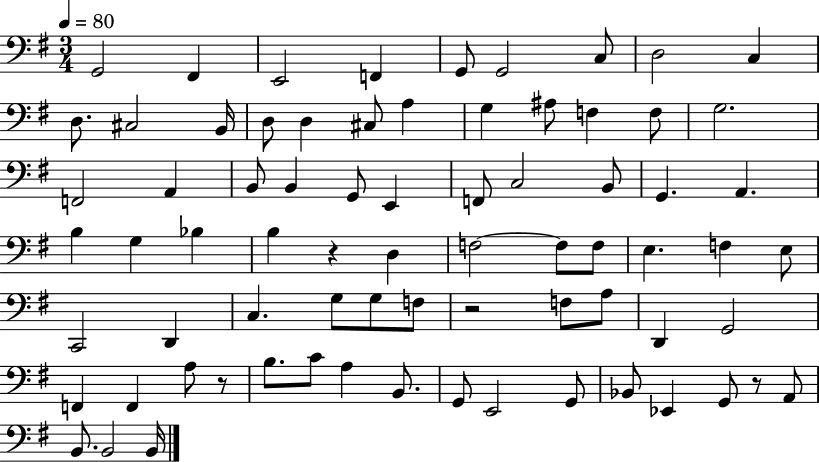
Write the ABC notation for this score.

X:1
T:
M:3/4
L:1/8
Q:1/4=80
K:G clef=bass
G,,4 F,,2 | E,,4 =F,,2 | G,, G,,4 C, | D,4 C,2 |
D,3/2 ^C,4 B,,/2 | D, D,2 ^C, A,2 | G,2 ^A, =F,2 =F, | G,6 |
=F,,4 A,,2 | B,, B,,2 G,, E,,2 | =F,, C,4 B,, | G,,3 A,,3 |
B,2 G,2 _B,2 | B,2 z2 D,2 | =F,4- =F, =F, | E,3 =F,2 E, |
C,,4 D,,2 | C,3 G, G, =F, | z4 =F, A, | D,,2 G,,4 |
=F,,2 =F,,2 A, z | B,3/2 C A,2 B,,3/2 | G,, E,,4 G,, | _B,, _E,,2 G,, z A,, |
B,,3/2 B,,4 B,,/2 |]